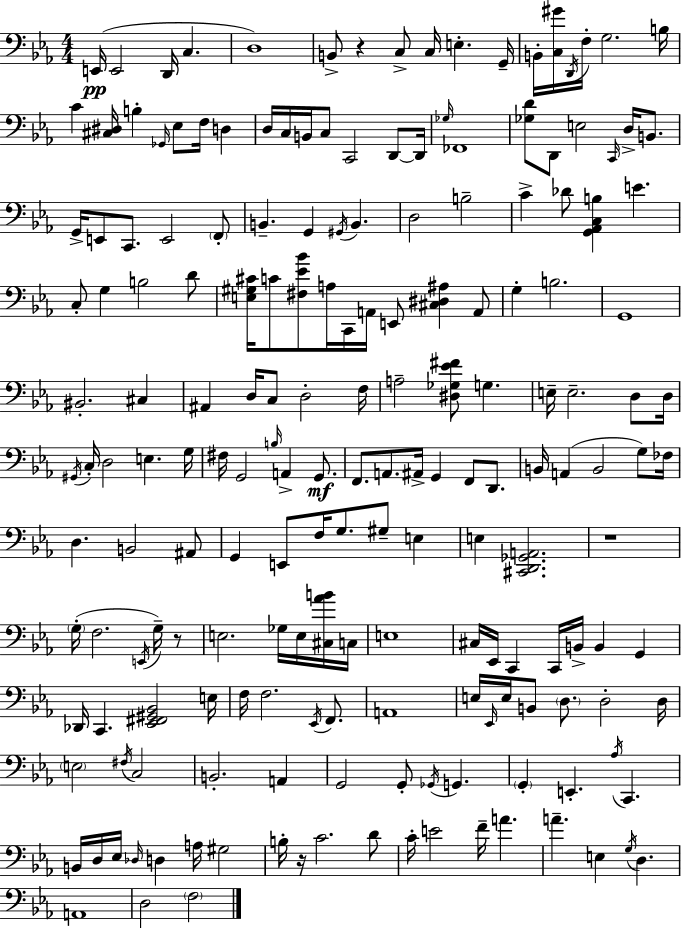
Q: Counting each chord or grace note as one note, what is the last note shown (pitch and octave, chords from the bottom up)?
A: F3